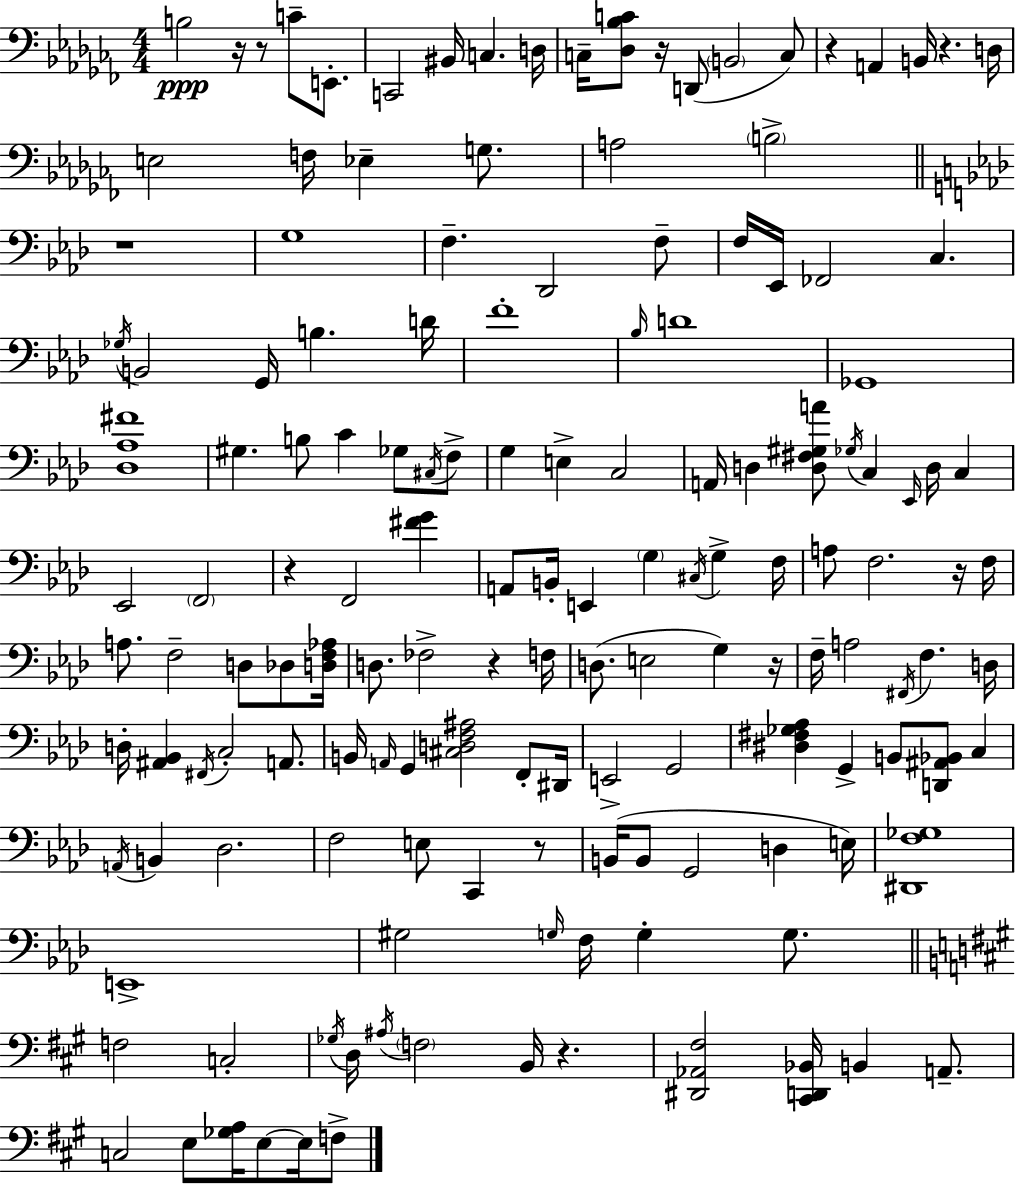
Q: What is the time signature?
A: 4/4